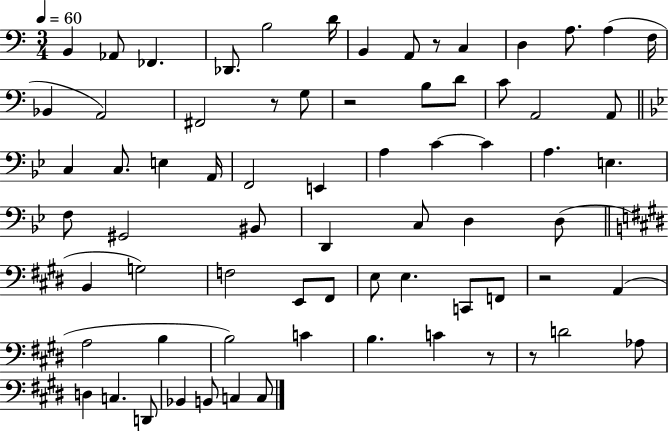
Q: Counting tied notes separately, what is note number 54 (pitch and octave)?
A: C4